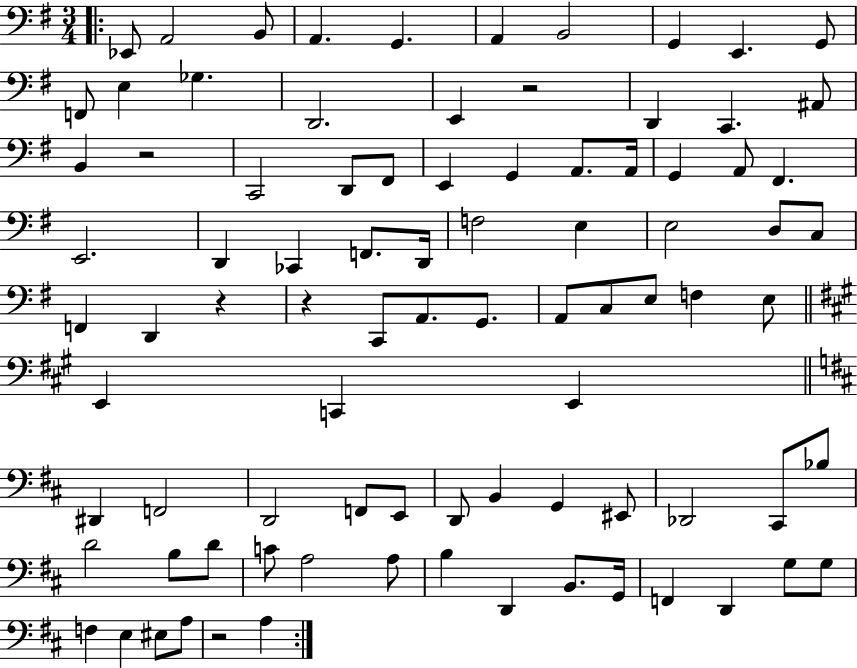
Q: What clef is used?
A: bass